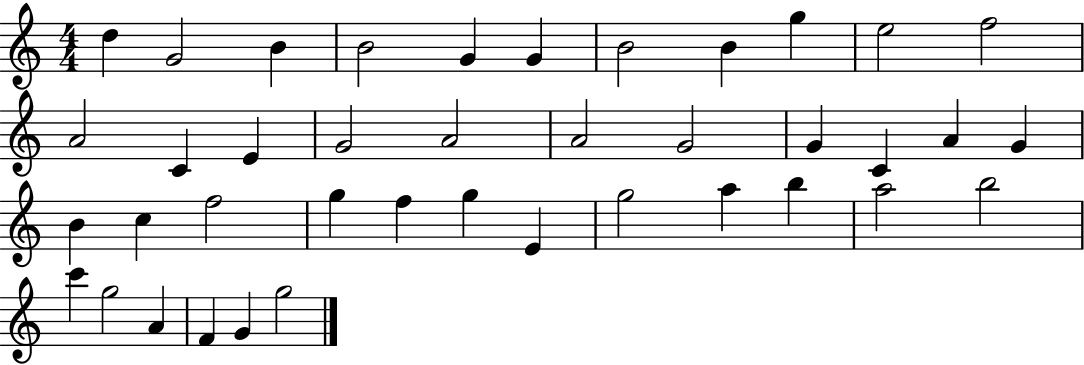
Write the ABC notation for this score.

X:1
T:
M:4/4
L:1/8
K:C
d2 G4 B2 | B4 G2 G2 | B4 B2 g2 | e4 f4 |
A4 C2 E2 | G4 A4 | A4 G4 | G2 C2 A2 G2 |
B2 c2 f4 | g2 f2 g2 E2 | g4 a2 b2 | a4 b4 |
c'2 g4 A2 | F2 G2 g4 |]